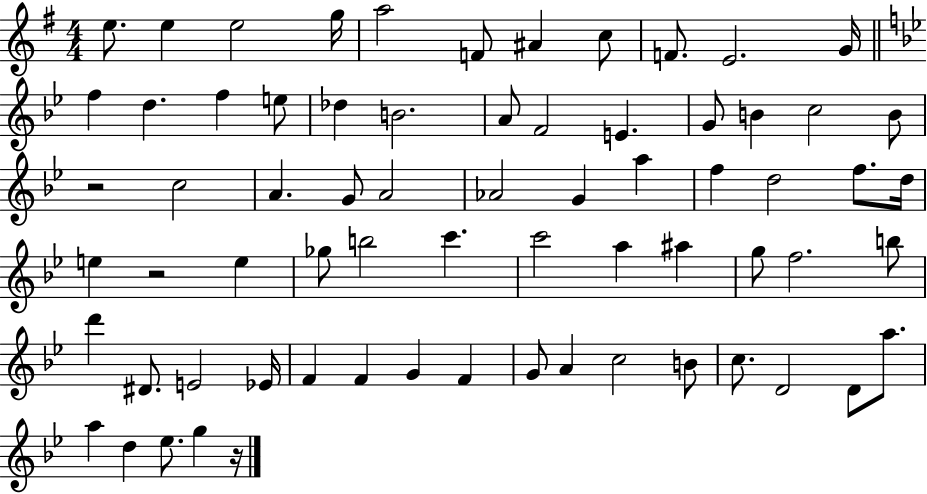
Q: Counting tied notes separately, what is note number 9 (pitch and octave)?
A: F4